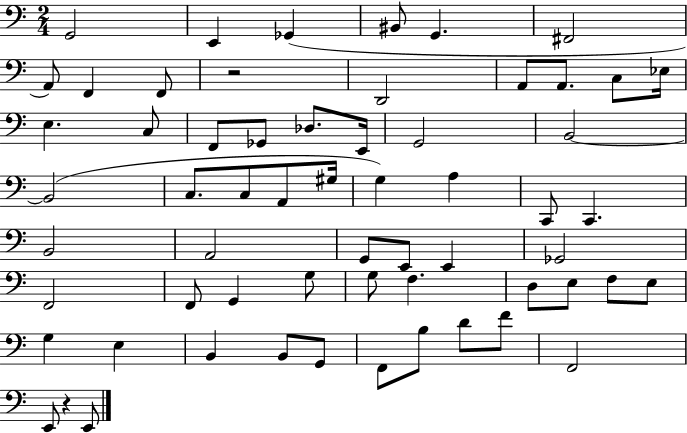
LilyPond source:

{
  \clef bass
  \numericTimeSignature
  \time 2/4
  \key c \major
  g,2 | e,4 ges,4( | bis,8 g,4. | fis,2 | \break a,8) f,4 f,8 | r2 | d,2 | a,8 a,8. c8 ees16 | \break e4. c8 | f,8 ges,8 des8. e,16 | g,2 | b,2~ | \break b,2( | c8. c8 a,8 gis16 | g4) a4 | c,8 c,4. | \break b,2 | a,2 | g,8 e,8 e,4 | ges,2 | \break f,2 | f,8 g,4 g8 | g8 f4. | d8 e8 f8 e8 | \break g4 e4 | b,4 b,8 g,8 | f,8 b8 d'8 f'8 | f,2 | \break e,8 r4 e,8 | \bar "|."
}